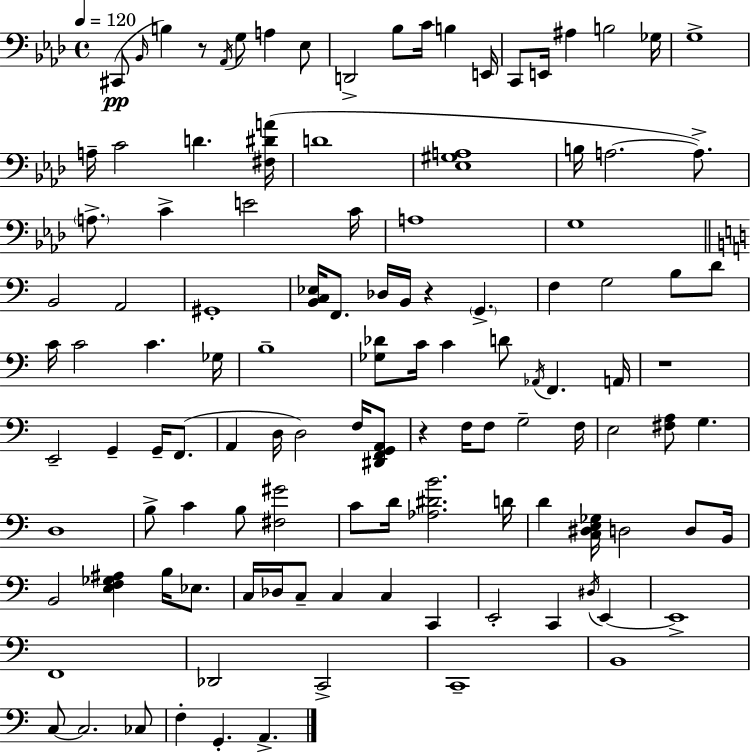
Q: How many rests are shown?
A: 4